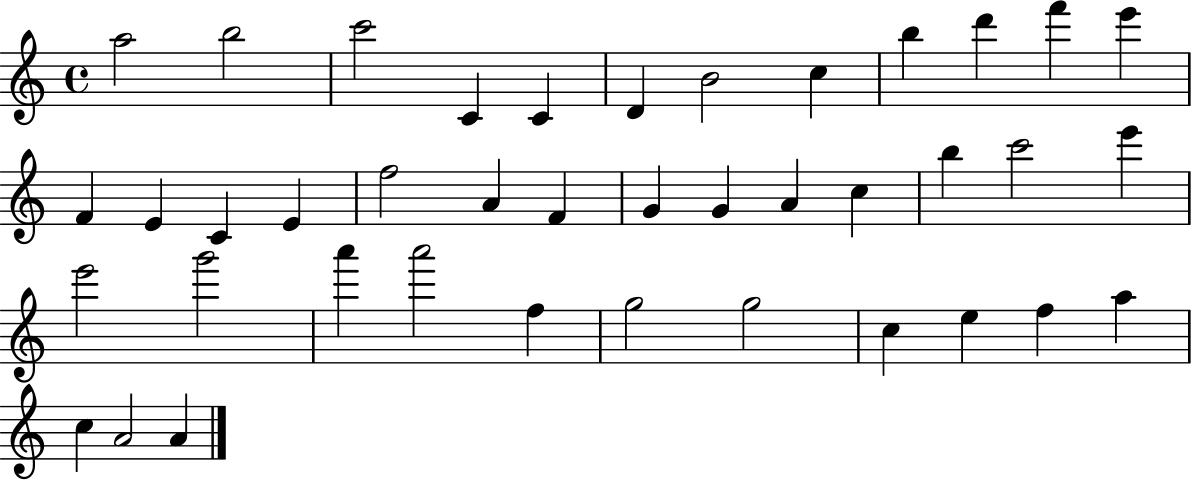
A5/h B5/h C6/h C4/q C4/q D4/q B4/h C5/q B5/q D6/q F6/q E6/q F4/q E4/q C4/q E4/q F5/h A4/q F4/q G4/q G4/q A4/q C5/q B5/q C6/h E6/q E6/h G6/h A6/q A6/h F5/q G5/h G5/h C5/q E5/q F5/q A5/q C5/q A4/h A4/q